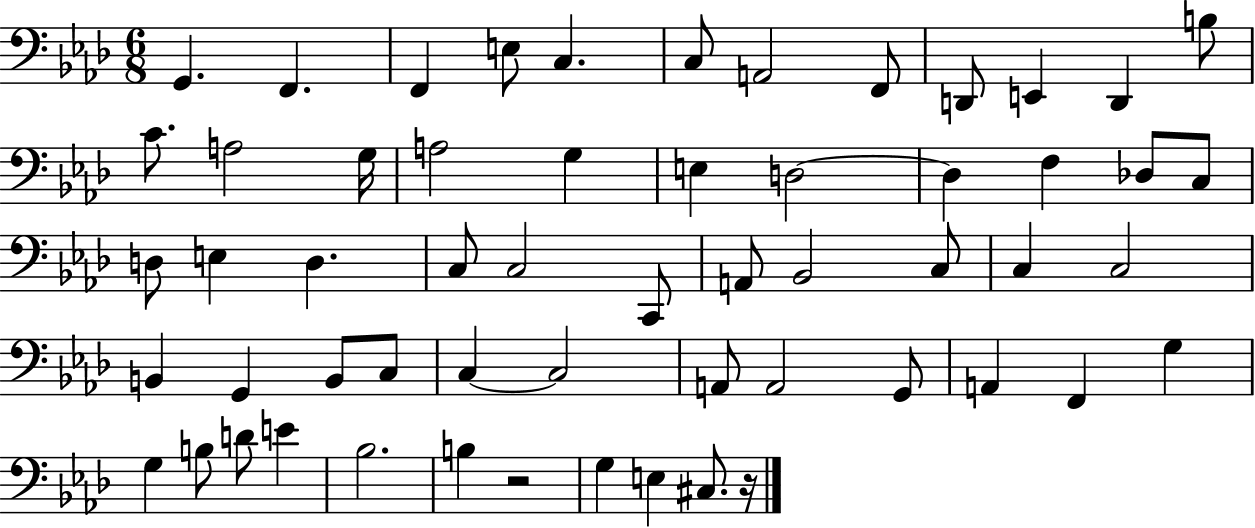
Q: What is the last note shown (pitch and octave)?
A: C#3